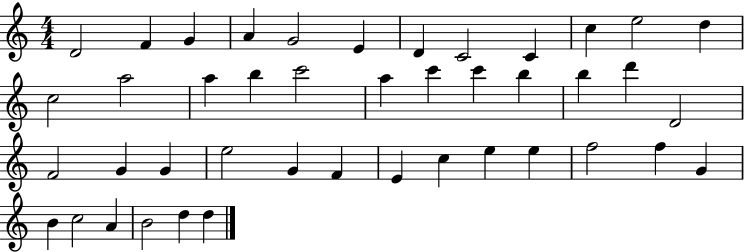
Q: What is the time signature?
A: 4/4